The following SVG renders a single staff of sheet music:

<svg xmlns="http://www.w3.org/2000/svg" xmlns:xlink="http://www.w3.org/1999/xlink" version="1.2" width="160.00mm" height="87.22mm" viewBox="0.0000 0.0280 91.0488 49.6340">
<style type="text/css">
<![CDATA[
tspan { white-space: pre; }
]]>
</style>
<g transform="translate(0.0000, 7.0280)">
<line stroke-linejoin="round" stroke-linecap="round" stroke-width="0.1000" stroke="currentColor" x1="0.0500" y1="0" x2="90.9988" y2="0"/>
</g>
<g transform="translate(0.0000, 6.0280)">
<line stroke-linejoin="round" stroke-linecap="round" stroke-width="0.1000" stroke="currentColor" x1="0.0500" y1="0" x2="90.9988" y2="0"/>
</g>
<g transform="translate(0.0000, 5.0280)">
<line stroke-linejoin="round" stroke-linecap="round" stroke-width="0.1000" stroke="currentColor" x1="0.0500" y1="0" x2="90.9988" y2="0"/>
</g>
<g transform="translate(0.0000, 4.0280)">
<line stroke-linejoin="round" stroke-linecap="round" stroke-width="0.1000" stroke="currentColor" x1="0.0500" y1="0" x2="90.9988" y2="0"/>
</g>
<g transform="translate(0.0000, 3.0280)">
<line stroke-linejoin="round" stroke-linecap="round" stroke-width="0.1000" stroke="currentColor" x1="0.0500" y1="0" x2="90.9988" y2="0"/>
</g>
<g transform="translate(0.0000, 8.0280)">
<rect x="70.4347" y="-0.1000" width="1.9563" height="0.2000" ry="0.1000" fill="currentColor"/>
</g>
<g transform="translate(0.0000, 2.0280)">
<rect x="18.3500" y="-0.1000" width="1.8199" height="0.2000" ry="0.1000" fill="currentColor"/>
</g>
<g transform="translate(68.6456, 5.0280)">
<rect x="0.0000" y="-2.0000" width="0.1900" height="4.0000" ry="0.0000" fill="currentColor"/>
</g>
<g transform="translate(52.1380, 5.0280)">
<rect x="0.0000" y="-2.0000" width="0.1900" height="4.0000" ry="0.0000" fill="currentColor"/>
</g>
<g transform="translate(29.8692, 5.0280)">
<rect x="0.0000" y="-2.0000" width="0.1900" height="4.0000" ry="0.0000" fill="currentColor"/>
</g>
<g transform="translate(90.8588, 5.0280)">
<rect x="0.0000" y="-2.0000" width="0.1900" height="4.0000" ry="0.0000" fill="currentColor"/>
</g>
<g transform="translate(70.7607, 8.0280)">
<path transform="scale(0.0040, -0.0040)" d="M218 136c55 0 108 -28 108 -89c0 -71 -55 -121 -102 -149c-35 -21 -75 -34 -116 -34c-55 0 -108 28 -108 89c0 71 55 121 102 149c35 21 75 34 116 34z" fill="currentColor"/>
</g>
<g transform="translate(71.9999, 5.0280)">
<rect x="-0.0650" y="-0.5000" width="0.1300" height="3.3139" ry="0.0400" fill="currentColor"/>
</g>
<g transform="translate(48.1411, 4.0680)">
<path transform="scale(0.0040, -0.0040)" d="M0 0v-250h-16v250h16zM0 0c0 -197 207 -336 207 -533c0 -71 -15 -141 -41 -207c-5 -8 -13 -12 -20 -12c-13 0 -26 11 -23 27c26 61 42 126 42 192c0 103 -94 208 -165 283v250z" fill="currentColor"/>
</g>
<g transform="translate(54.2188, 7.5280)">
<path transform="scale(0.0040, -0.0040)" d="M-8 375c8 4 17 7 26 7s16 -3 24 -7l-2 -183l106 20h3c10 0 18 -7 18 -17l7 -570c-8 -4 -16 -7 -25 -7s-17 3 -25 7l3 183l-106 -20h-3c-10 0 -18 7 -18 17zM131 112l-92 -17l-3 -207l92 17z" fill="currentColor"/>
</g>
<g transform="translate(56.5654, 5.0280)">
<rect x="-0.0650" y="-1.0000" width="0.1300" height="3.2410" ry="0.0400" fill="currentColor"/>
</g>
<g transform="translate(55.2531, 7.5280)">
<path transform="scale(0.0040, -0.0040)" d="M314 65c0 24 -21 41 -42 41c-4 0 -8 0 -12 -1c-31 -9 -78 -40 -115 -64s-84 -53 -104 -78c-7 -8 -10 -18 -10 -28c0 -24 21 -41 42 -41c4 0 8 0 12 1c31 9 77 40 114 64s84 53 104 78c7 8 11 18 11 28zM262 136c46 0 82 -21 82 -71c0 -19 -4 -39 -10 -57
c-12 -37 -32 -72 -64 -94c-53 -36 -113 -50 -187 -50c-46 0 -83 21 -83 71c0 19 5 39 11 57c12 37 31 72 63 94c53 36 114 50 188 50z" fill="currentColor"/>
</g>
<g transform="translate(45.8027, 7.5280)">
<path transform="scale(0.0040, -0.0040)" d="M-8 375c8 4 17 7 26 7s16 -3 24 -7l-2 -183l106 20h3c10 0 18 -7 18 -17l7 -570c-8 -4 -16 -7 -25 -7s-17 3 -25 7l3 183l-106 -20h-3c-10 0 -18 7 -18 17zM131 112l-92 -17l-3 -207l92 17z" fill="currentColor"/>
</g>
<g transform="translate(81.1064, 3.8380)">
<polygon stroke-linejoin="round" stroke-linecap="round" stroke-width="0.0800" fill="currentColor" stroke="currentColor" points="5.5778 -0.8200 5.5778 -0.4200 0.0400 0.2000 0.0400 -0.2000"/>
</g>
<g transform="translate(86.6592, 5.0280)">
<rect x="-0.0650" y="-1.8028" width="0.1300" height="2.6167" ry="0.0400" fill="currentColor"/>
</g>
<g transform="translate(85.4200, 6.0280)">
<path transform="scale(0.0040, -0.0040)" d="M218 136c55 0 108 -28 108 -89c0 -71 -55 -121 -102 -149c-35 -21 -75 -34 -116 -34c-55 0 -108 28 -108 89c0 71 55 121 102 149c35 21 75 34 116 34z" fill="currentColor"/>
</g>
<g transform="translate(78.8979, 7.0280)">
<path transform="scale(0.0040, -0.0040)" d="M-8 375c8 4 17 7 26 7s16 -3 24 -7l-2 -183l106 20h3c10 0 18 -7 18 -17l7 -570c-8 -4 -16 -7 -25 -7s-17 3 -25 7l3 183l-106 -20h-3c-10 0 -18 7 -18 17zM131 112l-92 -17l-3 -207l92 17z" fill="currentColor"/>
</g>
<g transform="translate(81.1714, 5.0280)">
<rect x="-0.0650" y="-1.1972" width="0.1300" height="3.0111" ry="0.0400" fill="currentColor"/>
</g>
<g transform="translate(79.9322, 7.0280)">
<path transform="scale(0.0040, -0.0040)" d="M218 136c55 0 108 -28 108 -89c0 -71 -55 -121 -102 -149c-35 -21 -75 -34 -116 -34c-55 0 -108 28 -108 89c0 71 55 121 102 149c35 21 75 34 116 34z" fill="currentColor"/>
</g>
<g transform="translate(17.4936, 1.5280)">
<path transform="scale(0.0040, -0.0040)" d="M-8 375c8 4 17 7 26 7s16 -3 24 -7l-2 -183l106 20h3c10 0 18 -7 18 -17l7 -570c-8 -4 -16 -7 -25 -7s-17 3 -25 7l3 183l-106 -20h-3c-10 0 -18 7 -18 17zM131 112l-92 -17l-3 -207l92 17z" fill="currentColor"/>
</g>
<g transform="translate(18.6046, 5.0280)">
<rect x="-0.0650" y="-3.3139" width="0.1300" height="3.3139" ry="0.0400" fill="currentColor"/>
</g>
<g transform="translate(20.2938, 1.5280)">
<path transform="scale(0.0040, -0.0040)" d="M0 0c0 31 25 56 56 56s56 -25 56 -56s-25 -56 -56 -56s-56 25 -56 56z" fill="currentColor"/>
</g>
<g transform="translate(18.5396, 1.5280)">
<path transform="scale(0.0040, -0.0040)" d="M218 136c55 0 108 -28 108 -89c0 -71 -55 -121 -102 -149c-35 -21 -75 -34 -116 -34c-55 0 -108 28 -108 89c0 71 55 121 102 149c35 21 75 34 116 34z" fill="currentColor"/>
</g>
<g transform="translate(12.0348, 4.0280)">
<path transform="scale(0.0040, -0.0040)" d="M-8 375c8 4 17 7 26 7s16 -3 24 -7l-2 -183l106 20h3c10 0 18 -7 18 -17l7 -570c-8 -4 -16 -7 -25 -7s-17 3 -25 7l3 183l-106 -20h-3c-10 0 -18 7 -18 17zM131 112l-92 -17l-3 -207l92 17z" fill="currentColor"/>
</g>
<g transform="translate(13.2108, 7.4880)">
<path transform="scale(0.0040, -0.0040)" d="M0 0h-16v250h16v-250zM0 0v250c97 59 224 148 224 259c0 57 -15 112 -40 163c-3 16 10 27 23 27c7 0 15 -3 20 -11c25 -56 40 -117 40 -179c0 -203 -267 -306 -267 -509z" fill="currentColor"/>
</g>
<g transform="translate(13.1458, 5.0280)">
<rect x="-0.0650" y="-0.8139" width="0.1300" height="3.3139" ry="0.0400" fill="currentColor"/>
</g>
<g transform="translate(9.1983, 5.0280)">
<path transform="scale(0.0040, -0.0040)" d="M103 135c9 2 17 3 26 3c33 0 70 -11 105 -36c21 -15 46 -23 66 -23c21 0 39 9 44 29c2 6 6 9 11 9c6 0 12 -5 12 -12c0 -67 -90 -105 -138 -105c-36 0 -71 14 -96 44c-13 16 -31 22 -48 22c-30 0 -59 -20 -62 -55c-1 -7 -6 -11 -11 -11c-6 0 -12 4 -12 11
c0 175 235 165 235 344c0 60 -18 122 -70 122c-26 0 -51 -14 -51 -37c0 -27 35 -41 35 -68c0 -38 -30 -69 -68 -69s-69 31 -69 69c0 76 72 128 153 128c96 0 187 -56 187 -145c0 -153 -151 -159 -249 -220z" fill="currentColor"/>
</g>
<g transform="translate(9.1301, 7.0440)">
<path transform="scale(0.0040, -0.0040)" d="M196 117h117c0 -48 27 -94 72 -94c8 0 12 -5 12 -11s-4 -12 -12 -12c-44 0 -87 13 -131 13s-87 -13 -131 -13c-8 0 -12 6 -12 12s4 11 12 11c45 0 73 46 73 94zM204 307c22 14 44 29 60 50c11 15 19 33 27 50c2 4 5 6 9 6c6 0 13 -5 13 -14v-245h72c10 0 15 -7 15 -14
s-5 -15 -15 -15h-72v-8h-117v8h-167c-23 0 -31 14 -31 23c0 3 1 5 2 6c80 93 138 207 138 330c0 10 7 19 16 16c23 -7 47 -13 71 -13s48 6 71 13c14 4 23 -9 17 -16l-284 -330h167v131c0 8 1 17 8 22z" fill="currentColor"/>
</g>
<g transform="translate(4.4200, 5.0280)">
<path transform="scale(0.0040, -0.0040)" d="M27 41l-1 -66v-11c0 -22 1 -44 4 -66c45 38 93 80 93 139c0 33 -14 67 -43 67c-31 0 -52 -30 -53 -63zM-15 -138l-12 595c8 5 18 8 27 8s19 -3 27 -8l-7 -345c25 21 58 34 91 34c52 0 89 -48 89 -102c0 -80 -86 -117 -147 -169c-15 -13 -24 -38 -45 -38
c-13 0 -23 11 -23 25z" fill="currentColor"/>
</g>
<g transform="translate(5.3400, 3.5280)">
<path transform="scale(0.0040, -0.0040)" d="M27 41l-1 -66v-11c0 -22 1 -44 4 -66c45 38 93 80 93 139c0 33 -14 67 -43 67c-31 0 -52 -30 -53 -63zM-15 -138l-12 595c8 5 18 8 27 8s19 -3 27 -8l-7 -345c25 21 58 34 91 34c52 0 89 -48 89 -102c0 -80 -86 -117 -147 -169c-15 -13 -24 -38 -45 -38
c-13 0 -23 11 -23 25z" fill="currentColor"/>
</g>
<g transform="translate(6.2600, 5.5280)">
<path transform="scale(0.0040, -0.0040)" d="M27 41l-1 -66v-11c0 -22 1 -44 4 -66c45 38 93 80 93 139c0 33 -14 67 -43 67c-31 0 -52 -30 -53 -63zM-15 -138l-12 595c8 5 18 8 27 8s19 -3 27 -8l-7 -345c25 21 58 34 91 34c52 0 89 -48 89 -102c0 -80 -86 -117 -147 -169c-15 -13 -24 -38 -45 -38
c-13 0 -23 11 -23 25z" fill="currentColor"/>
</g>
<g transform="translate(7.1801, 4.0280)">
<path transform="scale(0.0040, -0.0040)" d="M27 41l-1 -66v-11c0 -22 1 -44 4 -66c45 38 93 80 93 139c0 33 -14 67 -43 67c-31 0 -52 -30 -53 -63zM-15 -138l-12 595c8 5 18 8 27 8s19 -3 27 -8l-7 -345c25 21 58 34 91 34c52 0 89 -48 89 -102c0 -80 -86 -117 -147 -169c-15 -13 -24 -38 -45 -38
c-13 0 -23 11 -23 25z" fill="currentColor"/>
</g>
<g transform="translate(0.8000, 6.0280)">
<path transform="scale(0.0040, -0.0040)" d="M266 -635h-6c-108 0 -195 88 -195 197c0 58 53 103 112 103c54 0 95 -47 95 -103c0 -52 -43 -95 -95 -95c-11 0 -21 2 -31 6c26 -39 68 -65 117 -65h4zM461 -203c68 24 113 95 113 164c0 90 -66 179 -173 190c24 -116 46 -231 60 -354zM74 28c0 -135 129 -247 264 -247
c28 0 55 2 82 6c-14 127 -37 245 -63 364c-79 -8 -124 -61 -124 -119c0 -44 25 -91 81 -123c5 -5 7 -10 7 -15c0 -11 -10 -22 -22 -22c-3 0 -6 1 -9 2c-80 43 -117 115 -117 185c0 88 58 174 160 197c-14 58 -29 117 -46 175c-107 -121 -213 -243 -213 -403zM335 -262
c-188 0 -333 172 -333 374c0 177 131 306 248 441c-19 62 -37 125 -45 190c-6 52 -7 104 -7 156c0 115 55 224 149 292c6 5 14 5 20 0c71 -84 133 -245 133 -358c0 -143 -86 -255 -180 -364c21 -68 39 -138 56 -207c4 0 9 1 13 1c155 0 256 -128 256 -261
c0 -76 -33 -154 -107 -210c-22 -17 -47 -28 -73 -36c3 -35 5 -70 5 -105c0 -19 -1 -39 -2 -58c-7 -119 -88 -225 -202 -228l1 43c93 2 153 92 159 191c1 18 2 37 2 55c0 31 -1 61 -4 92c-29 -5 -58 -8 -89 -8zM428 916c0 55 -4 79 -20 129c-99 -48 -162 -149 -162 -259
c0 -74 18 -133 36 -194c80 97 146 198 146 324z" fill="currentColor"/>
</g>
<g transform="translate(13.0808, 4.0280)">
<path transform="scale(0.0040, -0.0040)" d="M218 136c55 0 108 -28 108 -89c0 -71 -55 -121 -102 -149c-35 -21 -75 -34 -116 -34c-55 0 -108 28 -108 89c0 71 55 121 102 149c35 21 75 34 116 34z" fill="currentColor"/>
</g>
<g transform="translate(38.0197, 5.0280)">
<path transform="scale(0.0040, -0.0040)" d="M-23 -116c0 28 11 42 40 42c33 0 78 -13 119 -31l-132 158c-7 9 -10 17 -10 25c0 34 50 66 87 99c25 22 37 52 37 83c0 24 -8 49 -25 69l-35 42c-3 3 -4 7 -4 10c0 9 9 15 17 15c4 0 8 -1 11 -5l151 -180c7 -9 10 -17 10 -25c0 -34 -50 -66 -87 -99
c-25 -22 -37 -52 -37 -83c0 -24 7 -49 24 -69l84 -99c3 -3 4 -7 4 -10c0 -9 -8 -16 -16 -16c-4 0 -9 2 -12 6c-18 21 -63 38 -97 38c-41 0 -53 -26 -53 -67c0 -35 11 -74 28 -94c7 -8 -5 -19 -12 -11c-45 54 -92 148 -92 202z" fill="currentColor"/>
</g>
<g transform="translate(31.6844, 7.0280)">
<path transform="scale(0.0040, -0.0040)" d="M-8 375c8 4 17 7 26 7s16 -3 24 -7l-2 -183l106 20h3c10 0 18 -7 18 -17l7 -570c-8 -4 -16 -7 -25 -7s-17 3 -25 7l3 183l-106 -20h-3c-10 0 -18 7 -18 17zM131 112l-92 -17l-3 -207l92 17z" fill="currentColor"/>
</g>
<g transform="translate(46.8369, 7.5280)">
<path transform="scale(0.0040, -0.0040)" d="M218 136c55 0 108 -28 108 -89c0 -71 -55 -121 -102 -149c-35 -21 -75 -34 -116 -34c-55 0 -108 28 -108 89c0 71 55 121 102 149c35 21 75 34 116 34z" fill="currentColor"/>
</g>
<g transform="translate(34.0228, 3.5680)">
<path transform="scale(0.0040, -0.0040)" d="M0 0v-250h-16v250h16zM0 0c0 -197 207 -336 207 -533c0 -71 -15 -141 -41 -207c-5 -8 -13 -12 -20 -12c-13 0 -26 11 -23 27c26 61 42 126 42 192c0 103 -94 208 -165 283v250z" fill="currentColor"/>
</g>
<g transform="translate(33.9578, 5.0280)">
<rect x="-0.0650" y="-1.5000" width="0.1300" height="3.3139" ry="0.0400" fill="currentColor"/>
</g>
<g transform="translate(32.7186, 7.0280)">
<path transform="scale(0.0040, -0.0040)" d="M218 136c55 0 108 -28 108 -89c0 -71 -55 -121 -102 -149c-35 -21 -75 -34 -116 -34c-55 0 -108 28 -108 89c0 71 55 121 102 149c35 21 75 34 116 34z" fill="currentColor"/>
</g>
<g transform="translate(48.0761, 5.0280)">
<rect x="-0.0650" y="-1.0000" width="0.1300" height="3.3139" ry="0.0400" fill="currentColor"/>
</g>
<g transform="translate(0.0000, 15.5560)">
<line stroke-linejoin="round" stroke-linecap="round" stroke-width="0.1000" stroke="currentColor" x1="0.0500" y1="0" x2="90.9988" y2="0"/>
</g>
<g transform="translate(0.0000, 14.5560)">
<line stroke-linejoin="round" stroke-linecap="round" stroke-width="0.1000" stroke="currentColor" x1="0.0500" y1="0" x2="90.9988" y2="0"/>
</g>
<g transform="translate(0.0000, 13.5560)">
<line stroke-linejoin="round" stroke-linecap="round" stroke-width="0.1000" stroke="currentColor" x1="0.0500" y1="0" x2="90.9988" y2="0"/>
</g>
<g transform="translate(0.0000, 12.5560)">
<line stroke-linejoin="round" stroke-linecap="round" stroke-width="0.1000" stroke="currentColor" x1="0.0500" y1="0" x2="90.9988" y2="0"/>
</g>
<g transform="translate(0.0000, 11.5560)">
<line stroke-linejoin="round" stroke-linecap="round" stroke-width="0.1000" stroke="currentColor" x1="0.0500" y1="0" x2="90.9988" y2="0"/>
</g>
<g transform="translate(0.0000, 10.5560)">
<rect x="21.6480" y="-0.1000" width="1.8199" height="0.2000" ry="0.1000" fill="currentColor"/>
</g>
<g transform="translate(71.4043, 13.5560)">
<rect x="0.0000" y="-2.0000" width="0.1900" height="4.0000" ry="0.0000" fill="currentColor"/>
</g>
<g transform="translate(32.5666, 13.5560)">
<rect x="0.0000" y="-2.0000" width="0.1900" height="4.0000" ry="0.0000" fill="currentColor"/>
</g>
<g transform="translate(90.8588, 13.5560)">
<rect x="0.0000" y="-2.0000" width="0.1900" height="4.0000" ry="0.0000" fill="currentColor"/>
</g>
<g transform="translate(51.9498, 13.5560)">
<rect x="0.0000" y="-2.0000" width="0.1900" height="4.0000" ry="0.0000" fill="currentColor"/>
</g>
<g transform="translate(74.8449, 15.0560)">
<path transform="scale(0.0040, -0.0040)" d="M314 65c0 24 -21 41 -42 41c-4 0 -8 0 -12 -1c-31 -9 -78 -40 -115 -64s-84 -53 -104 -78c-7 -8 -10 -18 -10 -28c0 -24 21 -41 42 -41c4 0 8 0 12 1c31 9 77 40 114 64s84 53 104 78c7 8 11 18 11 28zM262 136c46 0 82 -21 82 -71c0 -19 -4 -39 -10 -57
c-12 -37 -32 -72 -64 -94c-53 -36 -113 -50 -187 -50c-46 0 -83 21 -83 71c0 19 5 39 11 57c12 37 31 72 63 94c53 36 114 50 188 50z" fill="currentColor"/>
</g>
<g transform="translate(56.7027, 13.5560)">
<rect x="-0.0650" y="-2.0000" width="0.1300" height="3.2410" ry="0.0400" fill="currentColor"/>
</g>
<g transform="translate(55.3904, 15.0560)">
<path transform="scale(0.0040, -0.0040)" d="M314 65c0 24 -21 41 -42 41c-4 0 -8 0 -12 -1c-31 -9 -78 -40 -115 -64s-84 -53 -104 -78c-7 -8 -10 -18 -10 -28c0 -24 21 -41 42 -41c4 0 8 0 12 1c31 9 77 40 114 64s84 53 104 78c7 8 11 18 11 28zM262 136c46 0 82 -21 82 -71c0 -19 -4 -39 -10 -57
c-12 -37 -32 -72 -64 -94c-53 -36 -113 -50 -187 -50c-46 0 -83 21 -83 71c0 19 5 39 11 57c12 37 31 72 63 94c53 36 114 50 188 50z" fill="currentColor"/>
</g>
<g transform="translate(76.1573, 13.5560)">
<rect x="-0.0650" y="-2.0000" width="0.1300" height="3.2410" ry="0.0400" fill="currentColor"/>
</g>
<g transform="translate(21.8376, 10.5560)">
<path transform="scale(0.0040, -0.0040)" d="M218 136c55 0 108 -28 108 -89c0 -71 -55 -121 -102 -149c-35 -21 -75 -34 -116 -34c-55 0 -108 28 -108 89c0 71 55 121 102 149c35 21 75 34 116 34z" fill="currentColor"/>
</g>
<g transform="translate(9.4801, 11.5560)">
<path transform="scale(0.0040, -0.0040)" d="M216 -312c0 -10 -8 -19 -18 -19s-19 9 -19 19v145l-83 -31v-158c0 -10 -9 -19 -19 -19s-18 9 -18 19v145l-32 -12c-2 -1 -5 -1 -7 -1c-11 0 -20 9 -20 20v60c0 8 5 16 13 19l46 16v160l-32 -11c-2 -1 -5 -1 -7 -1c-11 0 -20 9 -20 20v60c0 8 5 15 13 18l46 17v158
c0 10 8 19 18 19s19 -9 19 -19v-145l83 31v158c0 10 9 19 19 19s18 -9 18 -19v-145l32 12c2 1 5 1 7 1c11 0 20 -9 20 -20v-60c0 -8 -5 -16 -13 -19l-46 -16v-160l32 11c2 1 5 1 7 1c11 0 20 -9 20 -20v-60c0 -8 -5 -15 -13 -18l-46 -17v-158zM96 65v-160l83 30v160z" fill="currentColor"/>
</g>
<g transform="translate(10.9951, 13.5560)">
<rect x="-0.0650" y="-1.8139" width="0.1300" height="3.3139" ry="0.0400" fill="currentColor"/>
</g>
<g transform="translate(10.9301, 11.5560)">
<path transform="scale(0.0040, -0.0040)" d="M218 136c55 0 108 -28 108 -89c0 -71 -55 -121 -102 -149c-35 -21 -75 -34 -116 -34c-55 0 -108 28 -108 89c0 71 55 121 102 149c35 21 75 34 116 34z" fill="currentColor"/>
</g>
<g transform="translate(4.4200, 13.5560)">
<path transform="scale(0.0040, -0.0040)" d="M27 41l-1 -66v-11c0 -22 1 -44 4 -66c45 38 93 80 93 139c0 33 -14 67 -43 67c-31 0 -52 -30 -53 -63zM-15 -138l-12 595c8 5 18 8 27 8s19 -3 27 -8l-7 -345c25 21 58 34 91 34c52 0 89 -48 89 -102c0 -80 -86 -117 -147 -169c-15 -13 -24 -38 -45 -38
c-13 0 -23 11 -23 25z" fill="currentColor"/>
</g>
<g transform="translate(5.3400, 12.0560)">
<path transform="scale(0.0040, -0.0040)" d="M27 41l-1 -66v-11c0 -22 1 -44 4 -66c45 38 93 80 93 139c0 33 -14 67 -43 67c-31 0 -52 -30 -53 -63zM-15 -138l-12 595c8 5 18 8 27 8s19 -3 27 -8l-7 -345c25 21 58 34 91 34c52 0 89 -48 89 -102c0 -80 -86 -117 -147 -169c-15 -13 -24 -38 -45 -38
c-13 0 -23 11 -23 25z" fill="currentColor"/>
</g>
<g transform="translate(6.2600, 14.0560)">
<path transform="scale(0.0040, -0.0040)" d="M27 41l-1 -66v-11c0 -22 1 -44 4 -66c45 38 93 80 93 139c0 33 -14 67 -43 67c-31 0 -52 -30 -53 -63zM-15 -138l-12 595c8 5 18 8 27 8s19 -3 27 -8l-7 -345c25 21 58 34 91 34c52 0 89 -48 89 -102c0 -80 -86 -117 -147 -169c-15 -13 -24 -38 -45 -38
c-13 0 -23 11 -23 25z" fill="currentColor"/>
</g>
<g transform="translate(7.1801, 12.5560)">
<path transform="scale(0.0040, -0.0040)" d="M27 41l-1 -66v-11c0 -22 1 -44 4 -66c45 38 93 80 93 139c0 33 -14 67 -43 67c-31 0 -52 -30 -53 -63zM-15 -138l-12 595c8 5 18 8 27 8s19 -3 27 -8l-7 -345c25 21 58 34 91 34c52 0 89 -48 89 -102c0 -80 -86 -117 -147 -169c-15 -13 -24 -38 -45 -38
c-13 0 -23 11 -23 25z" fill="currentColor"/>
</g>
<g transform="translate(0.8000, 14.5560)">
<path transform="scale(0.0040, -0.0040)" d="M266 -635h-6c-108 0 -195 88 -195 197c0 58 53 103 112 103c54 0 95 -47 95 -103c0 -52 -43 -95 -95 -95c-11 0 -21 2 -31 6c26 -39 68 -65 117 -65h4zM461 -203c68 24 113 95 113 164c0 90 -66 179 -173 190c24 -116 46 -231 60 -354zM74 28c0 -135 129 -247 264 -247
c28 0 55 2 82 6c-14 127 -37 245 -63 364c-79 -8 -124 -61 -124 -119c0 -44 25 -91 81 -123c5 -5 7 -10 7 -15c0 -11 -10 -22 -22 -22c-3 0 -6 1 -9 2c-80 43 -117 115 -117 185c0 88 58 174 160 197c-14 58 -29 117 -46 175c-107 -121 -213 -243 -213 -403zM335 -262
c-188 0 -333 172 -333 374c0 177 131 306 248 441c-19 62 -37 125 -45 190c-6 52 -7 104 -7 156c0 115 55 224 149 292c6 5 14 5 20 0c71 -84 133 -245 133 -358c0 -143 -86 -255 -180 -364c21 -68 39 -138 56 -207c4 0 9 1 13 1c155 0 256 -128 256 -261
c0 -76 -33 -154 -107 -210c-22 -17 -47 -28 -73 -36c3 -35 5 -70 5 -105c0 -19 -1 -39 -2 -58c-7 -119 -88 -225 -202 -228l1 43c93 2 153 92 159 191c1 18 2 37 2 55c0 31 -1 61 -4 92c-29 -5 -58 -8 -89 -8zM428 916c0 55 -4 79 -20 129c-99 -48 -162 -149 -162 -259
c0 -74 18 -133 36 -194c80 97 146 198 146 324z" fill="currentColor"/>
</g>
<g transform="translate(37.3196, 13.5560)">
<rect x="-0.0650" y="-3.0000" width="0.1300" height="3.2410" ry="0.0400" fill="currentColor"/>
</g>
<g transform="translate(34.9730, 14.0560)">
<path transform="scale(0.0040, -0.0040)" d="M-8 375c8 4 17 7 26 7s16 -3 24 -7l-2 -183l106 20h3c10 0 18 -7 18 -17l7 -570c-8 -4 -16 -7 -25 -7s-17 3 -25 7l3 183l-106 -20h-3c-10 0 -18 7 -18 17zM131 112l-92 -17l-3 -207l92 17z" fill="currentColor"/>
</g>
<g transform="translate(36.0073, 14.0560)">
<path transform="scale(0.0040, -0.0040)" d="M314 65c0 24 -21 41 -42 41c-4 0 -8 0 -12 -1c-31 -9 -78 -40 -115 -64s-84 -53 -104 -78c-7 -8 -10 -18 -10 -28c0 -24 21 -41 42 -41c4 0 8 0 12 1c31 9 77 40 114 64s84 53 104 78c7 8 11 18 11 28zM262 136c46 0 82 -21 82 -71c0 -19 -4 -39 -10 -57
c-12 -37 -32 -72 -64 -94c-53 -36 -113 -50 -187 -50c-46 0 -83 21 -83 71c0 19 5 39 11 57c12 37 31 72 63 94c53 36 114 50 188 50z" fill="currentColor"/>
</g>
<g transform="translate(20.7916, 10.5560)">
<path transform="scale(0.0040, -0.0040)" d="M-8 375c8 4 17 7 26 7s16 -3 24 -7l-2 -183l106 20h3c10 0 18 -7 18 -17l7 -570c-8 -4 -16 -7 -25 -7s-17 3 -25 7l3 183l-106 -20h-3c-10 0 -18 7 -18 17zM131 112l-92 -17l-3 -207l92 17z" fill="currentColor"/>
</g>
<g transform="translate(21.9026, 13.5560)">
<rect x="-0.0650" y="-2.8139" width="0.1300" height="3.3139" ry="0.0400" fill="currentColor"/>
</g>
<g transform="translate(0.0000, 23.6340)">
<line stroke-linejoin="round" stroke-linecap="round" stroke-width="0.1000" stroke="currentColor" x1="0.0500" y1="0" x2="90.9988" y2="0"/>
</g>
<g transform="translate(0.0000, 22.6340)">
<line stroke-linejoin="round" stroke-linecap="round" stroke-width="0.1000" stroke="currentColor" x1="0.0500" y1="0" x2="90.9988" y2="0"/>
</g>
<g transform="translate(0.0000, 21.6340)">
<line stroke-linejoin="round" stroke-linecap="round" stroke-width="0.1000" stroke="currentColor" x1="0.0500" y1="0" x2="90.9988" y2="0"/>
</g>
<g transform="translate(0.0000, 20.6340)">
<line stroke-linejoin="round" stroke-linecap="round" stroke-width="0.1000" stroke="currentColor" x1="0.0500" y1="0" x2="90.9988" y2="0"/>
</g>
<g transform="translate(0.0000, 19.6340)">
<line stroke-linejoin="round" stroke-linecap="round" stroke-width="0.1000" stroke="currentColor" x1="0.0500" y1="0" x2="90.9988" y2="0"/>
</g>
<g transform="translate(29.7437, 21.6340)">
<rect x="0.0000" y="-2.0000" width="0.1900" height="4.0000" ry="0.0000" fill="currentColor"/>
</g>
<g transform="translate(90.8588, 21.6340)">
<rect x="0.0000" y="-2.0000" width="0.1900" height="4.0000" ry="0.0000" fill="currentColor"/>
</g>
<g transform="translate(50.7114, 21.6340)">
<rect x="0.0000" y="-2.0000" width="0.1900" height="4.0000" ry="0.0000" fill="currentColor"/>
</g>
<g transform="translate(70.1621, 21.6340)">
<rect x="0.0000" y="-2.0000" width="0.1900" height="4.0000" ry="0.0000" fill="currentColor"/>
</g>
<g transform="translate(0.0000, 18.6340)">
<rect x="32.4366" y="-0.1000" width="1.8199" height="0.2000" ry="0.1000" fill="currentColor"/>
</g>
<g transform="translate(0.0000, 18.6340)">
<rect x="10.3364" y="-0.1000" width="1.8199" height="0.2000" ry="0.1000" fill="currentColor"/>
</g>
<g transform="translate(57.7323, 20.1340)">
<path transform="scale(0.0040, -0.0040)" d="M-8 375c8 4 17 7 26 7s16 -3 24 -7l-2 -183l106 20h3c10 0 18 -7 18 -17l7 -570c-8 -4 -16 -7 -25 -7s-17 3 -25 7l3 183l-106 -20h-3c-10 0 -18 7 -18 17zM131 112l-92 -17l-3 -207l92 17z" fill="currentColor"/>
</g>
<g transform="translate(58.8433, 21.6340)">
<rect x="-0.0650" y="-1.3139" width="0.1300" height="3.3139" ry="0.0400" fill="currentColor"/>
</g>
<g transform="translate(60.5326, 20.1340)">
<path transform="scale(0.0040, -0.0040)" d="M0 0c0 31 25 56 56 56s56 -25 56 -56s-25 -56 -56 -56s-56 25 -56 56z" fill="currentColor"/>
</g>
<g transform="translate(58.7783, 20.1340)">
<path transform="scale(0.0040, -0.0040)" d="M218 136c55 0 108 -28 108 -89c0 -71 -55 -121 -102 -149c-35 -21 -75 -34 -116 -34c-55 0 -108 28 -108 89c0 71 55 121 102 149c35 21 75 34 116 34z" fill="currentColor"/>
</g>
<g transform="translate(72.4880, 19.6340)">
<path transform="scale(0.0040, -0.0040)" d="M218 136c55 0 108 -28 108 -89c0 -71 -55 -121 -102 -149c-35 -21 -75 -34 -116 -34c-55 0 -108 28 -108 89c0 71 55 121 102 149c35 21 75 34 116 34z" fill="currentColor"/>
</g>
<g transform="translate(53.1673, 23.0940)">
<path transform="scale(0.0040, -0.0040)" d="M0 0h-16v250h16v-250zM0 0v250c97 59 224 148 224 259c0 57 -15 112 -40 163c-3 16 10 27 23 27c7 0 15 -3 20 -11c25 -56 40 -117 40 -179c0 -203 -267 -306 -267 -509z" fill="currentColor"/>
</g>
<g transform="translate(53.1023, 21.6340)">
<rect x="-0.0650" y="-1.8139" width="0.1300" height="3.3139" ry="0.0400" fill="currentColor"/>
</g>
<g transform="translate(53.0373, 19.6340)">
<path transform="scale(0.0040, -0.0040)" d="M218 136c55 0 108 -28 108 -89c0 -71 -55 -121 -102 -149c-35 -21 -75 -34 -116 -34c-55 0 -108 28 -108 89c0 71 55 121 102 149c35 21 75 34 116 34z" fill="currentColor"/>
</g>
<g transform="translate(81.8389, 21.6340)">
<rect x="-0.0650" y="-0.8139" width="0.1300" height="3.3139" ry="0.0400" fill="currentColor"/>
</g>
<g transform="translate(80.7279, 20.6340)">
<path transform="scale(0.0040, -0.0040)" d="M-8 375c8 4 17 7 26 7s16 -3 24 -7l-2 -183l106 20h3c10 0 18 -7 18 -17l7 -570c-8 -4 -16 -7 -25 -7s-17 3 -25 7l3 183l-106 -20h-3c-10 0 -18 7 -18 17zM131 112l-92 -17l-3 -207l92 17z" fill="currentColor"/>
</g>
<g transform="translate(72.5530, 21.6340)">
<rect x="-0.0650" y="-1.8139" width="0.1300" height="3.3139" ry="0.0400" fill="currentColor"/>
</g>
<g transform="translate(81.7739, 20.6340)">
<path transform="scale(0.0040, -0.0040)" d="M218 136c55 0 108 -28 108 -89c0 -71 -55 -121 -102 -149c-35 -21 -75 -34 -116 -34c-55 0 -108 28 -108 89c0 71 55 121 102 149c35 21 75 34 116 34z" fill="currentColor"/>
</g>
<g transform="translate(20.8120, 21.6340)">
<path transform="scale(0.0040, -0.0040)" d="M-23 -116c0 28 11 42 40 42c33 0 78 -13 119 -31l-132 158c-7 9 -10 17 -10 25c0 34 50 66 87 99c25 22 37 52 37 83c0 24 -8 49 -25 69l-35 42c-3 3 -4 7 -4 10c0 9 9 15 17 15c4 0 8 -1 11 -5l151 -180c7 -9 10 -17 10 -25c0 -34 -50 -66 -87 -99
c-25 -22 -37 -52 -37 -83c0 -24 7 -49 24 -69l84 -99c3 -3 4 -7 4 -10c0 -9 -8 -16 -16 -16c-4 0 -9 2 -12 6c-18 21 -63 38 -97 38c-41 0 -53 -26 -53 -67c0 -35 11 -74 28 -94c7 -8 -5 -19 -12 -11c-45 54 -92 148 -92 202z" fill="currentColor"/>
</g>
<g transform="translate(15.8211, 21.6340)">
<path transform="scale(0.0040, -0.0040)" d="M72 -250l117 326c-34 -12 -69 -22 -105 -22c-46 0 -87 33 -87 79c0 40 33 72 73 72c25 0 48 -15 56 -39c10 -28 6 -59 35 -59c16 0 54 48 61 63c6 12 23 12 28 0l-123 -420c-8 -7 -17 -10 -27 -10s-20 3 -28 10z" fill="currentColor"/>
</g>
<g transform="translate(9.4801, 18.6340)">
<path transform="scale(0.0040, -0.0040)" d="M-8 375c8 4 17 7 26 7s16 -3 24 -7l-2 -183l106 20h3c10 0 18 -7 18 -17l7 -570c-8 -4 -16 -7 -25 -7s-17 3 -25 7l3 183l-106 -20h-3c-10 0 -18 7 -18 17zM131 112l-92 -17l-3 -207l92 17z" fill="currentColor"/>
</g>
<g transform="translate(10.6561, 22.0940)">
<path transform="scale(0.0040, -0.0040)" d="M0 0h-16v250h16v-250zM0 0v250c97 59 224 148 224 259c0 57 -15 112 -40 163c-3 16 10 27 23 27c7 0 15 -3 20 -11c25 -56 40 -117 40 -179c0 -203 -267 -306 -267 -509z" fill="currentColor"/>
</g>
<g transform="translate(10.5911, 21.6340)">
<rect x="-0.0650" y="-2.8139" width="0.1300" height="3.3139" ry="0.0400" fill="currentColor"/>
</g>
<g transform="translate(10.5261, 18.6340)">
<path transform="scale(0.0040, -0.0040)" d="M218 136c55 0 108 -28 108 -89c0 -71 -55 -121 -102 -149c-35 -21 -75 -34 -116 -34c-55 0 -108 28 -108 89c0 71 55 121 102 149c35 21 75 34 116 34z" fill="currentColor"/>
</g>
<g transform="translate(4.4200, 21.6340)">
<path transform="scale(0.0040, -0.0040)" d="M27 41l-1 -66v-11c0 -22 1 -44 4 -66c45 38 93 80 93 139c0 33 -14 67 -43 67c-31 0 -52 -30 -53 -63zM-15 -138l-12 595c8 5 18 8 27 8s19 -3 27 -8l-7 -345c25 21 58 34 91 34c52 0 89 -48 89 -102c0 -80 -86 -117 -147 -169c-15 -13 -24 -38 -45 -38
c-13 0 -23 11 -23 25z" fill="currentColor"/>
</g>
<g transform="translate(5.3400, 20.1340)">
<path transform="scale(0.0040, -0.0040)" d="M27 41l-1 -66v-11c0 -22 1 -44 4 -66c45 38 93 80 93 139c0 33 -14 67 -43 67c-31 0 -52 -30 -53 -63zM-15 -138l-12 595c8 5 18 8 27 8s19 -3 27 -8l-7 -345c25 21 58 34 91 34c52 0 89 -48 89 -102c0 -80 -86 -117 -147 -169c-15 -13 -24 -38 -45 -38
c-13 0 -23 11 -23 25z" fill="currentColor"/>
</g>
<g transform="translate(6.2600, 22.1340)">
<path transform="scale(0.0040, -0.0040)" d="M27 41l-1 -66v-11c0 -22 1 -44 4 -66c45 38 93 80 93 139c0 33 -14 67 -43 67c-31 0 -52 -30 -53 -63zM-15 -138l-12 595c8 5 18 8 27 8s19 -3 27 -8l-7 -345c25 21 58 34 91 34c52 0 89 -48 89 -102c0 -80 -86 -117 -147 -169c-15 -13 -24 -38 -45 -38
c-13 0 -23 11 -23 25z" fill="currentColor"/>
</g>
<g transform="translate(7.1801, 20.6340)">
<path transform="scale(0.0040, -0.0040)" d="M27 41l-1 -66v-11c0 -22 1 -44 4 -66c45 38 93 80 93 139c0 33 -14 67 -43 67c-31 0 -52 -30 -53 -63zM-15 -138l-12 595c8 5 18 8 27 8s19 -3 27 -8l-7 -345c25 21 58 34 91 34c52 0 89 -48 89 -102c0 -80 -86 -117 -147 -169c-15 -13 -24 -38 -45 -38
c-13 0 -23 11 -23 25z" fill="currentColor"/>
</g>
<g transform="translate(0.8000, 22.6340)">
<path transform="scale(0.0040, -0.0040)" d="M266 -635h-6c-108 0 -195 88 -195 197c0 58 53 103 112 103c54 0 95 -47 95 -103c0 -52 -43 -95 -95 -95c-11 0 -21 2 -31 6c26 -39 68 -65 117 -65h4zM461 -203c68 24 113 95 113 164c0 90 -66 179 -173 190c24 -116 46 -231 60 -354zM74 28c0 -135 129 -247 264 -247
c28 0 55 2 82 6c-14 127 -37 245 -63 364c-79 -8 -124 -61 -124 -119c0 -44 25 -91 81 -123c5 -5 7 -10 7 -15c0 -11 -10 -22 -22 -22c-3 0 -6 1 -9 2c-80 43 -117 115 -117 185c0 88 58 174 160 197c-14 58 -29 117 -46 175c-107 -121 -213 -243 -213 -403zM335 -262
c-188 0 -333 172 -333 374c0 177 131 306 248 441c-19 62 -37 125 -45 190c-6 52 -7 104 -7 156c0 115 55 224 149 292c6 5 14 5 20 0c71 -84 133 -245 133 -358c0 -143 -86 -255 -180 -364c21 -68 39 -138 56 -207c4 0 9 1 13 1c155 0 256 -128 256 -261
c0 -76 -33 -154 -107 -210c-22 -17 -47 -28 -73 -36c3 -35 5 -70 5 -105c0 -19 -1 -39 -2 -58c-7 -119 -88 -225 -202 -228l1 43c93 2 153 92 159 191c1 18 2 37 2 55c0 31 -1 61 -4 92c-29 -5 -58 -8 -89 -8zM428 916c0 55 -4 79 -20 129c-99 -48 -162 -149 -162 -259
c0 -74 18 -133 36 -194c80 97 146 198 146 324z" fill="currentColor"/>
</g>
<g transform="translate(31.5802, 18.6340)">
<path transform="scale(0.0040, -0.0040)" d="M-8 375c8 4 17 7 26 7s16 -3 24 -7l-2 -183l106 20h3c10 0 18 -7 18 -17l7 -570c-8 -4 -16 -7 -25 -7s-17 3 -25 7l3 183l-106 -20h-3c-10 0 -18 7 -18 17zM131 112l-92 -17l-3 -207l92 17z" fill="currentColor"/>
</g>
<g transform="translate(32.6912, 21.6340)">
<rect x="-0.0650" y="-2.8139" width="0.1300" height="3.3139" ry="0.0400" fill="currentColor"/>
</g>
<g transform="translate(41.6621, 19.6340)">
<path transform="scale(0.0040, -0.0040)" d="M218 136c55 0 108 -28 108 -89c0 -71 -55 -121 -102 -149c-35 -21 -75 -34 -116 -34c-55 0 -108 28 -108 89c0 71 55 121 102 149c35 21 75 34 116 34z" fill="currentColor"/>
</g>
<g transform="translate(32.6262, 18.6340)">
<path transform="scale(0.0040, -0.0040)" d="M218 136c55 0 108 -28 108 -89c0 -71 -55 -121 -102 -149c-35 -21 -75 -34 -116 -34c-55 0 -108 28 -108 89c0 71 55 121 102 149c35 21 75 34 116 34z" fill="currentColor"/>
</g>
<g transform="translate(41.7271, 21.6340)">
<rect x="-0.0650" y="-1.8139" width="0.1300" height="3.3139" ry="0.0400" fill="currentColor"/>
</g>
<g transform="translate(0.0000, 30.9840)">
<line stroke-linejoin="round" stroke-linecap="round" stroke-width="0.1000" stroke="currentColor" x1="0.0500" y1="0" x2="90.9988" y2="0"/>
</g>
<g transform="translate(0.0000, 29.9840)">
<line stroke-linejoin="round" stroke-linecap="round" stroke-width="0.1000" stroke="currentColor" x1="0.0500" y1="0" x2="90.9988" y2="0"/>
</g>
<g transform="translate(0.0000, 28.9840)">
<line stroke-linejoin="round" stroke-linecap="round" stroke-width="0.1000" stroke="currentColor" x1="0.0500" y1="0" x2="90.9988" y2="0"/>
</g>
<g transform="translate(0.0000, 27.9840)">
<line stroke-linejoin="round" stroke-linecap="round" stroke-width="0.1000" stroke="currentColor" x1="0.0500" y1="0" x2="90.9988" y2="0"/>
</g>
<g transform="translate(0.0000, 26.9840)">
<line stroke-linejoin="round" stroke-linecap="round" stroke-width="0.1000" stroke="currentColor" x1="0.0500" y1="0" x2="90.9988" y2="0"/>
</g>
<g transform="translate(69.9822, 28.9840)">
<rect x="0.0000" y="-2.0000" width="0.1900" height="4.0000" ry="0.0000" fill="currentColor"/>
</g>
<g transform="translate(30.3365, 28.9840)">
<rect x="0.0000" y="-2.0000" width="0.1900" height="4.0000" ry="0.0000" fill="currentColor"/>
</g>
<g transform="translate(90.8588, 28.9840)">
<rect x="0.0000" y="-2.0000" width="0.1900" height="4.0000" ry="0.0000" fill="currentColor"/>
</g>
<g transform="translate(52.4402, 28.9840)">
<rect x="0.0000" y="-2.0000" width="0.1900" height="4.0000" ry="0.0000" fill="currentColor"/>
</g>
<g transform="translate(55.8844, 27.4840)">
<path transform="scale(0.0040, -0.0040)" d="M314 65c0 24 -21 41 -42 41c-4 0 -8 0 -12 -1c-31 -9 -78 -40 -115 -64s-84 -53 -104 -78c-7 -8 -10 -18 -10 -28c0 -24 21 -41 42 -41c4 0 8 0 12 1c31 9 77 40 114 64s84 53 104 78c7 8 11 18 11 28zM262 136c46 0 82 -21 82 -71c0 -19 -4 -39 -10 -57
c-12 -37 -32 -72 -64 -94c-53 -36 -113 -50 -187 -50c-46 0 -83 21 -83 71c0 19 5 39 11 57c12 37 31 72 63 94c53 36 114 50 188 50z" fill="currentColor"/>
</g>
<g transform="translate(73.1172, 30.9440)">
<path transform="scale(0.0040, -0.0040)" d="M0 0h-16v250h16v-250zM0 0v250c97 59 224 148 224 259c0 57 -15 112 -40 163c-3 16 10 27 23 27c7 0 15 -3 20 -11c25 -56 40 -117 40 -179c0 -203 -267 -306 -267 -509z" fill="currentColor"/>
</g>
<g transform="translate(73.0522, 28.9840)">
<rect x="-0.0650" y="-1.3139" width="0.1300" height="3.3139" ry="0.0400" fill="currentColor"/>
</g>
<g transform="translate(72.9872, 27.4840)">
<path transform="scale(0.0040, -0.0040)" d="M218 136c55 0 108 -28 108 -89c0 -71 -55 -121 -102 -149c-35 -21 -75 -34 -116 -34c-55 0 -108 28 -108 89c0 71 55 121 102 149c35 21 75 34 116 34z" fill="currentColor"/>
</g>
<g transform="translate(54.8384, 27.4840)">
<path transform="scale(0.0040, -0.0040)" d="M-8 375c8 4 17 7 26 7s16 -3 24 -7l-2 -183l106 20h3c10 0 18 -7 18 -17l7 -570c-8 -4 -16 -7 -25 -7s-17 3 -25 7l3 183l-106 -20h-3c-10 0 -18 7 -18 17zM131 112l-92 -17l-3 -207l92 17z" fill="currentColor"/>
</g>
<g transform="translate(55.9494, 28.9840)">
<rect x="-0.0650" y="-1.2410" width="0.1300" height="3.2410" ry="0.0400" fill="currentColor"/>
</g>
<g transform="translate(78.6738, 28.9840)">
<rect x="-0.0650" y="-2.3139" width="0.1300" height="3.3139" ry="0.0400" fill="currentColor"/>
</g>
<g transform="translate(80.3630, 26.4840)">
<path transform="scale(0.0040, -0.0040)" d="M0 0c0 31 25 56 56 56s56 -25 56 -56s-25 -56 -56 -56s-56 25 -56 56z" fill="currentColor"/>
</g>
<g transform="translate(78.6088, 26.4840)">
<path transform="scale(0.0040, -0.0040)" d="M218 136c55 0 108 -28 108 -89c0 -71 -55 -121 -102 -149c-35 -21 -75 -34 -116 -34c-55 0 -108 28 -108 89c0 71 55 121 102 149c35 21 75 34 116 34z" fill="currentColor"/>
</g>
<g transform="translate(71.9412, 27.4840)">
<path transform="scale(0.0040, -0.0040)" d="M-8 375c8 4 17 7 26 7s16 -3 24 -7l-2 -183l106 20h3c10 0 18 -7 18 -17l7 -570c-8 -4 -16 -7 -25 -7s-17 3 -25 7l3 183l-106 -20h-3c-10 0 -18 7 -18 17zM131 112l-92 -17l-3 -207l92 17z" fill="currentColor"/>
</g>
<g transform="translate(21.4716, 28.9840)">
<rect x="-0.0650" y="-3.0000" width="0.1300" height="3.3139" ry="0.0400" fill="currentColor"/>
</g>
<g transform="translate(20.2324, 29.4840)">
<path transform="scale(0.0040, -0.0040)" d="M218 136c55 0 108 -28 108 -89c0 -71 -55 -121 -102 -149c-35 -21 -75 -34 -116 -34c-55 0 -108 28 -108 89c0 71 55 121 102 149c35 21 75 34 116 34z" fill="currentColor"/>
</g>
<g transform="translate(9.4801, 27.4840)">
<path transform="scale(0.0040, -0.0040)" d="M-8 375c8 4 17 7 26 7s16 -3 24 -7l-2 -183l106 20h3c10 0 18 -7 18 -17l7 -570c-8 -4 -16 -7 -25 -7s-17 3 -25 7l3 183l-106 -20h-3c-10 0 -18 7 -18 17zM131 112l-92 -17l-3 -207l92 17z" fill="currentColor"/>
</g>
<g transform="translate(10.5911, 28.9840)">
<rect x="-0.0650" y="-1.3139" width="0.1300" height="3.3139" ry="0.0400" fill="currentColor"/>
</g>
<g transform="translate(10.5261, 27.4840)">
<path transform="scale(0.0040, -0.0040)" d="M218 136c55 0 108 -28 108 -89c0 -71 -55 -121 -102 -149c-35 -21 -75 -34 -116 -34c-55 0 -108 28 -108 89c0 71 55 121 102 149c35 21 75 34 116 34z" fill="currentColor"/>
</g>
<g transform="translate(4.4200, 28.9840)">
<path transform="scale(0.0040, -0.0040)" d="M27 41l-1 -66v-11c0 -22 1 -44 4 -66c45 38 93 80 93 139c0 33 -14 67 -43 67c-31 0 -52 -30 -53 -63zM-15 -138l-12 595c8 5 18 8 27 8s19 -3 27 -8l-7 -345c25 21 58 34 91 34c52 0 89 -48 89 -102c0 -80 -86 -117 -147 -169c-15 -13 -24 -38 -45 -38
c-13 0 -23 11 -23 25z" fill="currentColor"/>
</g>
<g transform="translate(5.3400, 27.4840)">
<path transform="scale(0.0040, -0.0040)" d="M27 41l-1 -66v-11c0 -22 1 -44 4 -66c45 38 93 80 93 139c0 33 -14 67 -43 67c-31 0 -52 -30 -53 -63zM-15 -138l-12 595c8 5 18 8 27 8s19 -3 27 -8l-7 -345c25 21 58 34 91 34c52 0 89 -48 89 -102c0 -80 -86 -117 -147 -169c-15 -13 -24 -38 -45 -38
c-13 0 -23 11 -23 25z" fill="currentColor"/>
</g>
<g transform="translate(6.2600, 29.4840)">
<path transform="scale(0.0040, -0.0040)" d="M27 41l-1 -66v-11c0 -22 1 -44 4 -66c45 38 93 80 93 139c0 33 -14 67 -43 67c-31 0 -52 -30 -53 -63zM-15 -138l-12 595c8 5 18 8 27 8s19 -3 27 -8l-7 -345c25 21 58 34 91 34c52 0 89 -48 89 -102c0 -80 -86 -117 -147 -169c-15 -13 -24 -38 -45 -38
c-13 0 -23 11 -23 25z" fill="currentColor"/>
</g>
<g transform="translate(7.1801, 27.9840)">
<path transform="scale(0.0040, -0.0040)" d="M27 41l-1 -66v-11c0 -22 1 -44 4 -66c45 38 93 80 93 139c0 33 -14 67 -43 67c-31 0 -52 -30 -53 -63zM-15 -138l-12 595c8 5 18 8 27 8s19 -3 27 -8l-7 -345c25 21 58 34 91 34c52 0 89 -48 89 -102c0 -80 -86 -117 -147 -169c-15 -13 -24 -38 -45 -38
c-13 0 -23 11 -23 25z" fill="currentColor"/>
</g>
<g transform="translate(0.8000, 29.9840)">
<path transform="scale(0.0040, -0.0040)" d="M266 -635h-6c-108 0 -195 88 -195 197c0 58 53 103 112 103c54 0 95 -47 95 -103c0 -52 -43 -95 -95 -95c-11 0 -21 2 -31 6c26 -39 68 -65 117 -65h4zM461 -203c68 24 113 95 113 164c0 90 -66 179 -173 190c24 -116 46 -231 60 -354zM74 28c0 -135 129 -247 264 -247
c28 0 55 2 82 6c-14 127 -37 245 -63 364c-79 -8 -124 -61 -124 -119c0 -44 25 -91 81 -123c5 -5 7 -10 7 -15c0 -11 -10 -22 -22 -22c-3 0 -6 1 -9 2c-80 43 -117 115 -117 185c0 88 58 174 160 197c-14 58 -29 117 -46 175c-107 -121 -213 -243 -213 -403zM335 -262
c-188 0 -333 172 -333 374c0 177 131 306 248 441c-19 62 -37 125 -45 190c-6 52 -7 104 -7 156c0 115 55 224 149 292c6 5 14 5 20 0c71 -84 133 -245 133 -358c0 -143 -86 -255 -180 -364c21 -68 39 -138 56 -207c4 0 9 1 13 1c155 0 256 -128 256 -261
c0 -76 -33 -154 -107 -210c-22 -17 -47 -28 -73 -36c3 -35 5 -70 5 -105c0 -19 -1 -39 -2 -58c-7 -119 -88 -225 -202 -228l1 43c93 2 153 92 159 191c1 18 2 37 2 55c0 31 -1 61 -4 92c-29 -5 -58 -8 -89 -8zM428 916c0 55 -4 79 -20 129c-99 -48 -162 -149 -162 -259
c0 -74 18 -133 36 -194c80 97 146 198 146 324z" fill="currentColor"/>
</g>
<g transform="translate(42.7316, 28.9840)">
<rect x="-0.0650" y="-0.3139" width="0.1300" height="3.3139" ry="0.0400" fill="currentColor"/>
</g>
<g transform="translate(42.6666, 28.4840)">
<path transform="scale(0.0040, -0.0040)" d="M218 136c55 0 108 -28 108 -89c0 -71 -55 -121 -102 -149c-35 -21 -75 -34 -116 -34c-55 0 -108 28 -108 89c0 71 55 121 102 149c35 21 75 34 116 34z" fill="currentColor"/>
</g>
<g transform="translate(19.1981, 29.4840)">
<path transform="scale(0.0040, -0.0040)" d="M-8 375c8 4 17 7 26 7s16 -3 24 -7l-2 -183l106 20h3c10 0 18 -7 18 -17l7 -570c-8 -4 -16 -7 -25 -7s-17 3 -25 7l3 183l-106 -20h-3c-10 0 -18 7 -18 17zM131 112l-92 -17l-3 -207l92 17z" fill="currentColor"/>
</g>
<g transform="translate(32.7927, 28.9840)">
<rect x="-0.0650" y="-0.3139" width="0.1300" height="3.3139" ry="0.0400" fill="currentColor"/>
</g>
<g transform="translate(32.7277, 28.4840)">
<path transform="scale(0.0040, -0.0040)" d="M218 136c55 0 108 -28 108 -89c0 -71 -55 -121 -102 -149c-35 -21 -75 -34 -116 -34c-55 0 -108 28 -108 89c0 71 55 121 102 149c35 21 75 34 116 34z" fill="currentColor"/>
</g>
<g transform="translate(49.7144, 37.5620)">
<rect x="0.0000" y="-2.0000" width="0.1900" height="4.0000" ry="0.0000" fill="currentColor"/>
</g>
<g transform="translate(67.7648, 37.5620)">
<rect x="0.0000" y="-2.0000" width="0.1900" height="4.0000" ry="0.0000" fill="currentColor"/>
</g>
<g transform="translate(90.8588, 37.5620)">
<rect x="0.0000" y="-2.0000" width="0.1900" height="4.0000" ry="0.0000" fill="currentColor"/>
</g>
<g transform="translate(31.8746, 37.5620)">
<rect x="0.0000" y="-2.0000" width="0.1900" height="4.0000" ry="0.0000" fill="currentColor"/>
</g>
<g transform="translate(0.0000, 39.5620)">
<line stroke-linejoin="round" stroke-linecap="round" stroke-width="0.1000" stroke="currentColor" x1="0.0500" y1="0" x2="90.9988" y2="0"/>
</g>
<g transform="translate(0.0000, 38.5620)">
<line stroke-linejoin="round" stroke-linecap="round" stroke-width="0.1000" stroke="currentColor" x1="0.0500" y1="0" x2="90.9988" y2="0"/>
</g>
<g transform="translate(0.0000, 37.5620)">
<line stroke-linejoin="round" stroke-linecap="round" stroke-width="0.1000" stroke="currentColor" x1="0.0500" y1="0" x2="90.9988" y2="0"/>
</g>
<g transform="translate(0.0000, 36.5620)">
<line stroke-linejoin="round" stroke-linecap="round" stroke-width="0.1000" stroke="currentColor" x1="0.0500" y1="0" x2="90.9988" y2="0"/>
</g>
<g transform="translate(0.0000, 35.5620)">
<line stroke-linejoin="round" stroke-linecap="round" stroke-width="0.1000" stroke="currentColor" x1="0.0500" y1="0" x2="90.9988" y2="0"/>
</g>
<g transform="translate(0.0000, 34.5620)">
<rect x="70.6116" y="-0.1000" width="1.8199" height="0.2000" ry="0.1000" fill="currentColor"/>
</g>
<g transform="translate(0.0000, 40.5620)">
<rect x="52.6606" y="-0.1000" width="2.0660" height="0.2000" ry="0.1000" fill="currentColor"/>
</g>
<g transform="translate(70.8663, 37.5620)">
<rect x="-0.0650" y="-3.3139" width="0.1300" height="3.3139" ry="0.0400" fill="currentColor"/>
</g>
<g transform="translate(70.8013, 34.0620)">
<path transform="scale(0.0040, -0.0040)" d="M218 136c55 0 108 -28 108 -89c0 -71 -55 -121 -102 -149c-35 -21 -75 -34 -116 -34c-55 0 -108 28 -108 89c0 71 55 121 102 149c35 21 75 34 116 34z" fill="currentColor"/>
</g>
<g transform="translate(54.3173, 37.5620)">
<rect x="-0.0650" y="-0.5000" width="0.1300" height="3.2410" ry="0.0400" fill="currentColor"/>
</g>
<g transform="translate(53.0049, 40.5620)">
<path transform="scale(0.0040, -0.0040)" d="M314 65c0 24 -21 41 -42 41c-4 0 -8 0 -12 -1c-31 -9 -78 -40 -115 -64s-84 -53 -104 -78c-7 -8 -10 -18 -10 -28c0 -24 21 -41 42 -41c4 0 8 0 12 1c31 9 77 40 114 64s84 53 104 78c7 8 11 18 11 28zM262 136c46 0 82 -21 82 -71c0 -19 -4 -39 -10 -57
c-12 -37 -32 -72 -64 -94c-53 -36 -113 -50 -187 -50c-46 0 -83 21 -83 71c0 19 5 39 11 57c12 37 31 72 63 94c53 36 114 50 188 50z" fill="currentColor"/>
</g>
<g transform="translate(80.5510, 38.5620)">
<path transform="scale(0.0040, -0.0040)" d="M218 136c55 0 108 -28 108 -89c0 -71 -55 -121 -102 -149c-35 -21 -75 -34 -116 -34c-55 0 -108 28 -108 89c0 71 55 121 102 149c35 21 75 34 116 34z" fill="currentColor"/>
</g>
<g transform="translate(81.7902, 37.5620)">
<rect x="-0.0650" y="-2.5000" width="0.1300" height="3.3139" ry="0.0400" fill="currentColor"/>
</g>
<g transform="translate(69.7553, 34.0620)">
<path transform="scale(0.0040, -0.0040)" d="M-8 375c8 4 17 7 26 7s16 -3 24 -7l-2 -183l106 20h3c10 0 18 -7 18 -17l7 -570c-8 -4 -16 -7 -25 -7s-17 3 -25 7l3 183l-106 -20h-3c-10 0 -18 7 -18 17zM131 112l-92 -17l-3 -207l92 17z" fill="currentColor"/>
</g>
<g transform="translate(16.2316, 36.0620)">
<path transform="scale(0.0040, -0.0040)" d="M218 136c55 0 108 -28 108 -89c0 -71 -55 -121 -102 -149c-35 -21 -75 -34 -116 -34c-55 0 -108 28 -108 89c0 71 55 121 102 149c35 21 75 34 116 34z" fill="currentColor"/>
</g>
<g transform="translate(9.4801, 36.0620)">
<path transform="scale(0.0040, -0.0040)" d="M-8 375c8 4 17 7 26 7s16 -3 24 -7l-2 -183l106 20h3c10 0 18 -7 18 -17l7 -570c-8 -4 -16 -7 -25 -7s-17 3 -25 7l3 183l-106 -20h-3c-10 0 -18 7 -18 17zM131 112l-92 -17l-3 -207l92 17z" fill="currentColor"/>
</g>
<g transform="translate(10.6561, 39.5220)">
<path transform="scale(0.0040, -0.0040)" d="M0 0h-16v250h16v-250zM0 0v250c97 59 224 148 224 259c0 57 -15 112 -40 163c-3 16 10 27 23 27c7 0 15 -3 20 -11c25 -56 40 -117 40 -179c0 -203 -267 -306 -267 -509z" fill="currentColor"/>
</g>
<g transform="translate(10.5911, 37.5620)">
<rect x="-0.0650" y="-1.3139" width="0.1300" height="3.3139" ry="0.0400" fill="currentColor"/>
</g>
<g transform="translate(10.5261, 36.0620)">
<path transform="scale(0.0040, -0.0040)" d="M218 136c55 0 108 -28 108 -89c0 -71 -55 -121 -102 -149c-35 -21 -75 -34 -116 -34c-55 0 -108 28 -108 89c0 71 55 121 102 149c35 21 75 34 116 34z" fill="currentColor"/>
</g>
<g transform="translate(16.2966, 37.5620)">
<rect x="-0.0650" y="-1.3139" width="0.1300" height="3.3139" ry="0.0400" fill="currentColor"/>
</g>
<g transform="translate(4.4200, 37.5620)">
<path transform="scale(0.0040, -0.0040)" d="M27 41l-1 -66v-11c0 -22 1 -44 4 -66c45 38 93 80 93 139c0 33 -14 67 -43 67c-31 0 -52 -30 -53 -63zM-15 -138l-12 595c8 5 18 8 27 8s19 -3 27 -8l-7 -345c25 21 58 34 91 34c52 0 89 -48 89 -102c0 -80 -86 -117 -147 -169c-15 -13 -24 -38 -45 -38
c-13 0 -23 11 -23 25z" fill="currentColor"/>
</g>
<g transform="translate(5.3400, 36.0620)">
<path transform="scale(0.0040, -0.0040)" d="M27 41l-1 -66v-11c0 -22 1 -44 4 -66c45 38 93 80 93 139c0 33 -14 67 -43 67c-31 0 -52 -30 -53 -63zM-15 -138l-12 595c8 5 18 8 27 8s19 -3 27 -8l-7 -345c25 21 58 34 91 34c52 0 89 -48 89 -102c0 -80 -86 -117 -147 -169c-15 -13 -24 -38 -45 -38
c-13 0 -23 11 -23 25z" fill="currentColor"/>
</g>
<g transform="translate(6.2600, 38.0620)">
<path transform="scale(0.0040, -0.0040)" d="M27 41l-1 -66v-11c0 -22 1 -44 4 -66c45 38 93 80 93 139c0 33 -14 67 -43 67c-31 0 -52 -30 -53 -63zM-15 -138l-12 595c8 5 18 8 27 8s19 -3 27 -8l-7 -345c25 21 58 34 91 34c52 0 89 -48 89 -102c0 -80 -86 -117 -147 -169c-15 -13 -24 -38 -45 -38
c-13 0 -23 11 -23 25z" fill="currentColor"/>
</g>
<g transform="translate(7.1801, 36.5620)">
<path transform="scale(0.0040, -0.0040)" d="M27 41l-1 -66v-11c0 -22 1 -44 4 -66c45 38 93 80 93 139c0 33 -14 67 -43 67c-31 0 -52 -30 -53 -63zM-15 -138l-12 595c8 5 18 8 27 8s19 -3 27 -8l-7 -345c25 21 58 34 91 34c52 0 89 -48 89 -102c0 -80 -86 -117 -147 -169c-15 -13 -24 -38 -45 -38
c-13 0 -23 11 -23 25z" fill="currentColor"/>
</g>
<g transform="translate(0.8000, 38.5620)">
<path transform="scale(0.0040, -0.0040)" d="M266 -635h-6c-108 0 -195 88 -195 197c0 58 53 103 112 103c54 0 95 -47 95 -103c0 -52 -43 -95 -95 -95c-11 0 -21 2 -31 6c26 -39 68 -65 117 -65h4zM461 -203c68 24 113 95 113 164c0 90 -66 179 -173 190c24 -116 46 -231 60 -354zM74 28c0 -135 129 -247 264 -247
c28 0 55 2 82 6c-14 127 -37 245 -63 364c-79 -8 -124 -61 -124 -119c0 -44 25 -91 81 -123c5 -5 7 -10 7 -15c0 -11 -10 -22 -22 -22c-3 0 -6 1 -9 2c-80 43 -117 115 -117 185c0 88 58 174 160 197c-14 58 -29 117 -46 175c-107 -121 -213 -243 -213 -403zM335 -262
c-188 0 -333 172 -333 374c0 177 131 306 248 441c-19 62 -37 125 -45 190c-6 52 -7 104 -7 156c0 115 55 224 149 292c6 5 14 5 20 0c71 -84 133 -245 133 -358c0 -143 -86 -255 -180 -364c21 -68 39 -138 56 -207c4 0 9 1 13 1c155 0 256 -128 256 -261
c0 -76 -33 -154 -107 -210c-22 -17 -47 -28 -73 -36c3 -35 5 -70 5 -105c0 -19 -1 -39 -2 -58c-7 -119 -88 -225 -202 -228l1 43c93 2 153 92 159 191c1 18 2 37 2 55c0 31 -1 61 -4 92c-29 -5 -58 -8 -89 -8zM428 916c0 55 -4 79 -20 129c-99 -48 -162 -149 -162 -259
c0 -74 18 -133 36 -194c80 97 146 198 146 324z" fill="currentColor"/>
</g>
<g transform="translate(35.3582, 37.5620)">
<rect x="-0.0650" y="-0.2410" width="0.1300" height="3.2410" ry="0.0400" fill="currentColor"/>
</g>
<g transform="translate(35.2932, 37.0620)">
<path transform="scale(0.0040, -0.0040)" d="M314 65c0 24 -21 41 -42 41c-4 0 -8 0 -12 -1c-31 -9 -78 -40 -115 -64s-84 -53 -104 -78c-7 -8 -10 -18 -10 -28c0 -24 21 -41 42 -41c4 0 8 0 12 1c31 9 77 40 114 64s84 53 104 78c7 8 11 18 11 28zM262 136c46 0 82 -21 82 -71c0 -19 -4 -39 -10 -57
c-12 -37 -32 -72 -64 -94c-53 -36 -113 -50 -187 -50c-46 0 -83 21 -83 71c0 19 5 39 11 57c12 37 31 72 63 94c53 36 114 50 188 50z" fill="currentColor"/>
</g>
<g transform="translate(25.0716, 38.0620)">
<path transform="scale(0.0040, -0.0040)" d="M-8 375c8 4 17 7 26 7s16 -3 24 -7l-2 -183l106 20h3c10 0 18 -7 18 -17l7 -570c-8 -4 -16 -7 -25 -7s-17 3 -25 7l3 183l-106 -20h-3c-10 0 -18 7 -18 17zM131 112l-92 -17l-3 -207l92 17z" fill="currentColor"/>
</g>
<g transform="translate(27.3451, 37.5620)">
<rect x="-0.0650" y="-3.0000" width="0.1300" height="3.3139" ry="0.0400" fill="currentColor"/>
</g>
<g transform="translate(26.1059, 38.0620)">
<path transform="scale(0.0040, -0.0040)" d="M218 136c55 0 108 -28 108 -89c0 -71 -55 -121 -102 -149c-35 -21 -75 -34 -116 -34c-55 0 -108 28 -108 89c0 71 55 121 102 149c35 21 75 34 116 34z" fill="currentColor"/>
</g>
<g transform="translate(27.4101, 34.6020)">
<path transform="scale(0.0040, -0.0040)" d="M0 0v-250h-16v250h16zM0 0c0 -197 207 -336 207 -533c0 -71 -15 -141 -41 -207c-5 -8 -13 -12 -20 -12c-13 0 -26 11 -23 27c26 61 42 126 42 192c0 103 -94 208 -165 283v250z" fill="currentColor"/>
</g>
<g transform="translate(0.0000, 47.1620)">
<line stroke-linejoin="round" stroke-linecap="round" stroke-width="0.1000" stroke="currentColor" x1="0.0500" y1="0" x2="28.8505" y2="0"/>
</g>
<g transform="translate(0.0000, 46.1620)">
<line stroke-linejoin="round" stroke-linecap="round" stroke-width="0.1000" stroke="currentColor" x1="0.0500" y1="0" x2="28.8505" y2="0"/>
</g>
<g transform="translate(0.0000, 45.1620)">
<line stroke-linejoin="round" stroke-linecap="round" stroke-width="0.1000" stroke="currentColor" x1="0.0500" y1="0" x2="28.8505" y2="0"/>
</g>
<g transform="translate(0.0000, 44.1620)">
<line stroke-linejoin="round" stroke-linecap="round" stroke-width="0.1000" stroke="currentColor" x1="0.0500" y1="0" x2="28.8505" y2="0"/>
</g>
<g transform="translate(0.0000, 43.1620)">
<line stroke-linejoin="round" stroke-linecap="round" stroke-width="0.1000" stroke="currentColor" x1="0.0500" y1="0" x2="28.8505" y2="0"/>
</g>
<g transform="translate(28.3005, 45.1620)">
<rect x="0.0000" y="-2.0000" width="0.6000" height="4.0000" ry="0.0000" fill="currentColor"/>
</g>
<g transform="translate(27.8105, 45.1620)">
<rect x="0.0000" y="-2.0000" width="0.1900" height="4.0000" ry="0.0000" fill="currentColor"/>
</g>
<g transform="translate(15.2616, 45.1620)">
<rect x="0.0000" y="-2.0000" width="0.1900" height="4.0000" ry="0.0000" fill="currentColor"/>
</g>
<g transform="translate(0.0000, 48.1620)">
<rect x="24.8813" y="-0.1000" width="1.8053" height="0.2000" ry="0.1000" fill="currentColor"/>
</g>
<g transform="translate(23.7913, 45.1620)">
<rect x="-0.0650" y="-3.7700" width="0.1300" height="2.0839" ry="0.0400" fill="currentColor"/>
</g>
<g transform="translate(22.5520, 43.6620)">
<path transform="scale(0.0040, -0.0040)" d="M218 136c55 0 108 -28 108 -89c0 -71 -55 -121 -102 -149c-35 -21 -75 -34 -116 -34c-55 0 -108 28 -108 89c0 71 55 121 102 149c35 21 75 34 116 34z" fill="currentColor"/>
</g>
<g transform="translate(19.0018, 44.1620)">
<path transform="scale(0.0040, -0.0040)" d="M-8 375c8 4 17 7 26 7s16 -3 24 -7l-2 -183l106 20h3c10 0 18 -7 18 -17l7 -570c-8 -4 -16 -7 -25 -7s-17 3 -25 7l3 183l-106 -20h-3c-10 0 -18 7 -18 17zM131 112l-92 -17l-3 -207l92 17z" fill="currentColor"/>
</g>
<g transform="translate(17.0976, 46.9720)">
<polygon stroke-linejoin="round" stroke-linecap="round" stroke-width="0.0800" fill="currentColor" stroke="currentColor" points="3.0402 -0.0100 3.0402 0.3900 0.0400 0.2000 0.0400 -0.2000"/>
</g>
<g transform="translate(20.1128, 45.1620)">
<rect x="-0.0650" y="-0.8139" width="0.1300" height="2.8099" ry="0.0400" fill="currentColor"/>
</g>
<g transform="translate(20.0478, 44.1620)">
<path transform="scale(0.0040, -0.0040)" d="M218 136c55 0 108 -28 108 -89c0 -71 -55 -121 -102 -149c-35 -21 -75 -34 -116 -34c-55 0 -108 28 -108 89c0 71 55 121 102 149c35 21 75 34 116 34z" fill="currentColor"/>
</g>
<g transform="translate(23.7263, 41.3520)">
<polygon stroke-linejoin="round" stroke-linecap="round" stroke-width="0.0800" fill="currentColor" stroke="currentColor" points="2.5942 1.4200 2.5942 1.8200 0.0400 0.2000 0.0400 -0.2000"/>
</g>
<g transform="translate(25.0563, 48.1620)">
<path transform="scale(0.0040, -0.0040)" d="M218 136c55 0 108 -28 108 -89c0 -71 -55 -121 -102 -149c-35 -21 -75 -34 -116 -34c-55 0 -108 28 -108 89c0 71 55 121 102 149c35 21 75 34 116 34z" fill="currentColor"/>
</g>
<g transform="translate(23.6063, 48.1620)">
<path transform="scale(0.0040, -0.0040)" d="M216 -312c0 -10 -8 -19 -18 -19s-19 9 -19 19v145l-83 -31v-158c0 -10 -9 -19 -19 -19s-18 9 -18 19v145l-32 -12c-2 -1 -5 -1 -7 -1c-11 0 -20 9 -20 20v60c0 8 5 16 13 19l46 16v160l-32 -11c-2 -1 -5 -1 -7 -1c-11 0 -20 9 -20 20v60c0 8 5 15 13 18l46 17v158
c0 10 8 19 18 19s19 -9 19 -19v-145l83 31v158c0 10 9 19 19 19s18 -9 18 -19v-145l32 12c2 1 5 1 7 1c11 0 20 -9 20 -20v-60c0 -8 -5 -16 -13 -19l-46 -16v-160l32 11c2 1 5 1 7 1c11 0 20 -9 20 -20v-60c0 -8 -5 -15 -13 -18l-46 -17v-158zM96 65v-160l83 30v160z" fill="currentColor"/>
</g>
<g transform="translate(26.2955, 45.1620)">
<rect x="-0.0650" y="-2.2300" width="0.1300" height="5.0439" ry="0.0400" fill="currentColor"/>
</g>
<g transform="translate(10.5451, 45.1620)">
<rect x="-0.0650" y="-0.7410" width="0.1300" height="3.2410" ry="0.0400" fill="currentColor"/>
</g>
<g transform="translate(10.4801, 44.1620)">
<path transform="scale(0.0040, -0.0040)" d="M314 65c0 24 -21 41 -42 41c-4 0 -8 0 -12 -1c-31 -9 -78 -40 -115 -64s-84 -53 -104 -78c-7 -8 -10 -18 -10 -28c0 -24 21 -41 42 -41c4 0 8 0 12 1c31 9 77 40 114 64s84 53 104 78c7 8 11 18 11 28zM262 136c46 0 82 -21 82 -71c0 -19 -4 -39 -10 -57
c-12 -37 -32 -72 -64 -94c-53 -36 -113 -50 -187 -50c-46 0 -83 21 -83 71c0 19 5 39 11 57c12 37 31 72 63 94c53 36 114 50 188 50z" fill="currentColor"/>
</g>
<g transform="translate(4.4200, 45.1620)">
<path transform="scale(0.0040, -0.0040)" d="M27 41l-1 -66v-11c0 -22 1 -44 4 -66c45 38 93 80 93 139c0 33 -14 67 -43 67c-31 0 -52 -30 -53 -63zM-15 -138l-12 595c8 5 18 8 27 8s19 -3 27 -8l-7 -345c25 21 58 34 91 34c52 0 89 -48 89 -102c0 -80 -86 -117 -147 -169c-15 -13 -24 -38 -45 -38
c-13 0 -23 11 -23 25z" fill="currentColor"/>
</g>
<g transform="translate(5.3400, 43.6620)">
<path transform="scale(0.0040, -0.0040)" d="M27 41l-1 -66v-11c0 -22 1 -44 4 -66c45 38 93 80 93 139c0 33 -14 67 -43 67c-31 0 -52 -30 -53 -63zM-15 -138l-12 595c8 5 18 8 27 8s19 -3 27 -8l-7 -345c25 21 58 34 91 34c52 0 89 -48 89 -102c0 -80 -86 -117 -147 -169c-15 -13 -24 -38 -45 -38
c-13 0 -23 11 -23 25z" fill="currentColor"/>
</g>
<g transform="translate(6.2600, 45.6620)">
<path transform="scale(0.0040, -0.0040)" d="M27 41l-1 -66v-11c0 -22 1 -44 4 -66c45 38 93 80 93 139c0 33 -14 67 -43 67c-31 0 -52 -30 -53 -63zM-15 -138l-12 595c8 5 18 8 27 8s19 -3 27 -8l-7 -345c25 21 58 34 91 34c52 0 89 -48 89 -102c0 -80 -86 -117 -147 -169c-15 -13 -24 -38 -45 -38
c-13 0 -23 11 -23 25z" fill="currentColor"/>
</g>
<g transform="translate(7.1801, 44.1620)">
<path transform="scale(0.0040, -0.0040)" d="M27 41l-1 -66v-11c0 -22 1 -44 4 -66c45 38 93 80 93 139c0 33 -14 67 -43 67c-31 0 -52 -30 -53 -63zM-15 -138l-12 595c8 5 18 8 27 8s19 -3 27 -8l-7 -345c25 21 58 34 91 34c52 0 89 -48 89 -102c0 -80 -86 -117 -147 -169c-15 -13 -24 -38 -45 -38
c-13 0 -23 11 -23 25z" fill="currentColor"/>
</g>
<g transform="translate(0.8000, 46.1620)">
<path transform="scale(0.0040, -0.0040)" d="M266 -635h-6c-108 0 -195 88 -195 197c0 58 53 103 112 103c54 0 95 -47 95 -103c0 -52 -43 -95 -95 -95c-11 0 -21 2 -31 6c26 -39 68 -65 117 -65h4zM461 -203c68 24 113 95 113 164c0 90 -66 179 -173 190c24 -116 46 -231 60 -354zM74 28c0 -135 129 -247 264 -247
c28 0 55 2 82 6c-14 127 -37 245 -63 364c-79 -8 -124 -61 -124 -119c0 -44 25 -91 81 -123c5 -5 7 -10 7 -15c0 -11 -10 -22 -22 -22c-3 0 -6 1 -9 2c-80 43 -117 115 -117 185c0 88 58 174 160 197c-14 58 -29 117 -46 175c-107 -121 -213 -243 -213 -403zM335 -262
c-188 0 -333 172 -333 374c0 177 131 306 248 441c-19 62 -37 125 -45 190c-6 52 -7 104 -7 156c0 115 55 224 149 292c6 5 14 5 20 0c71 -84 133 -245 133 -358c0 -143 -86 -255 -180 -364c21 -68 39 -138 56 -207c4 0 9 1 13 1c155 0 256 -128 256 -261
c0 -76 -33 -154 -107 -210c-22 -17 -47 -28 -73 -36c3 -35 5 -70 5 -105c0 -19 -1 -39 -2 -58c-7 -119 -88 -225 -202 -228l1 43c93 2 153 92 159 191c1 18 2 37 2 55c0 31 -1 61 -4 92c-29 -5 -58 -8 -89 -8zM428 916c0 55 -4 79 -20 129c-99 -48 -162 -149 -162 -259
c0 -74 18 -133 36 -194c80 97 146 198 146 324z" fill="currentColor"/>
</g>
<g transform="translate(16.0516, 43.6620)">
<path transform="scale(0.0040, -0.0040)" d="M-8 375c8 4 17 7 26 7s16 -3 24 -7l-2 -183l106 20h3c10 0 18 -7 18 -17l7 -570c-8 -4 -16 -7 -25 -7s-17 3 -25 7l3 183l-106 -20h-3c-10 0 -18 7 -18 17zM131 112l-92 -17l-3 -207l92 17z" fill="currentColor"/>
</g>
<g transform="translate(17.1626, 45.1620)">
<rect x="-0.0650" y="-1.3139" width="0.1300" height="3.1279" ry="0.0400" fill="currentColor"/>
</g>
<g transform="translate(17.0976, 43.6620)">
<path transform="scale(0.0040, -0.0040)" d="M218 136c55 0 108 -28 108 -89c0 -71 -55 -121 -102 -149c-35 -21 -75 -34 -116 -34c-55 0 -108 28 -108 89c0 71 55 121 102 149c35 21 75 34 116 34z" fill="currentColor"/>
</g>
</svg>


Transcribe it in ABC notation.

X:1
T:
M:2/4
L:1/8
K:Ab
=d =b3 | =E z2 =D | =D4 | C2 =E G |
^f2 =a2 | =A4 | F4 | F4 |
=a z z2 | =a2 f2 | f =e3 | f2 =d2 |
=e2 =A2 | c2 c2 | =e4 | =e g3 |
=e =e2 =A | c4 | C4 | =b2 G2 |
d4 | =e =d =e ^C |]